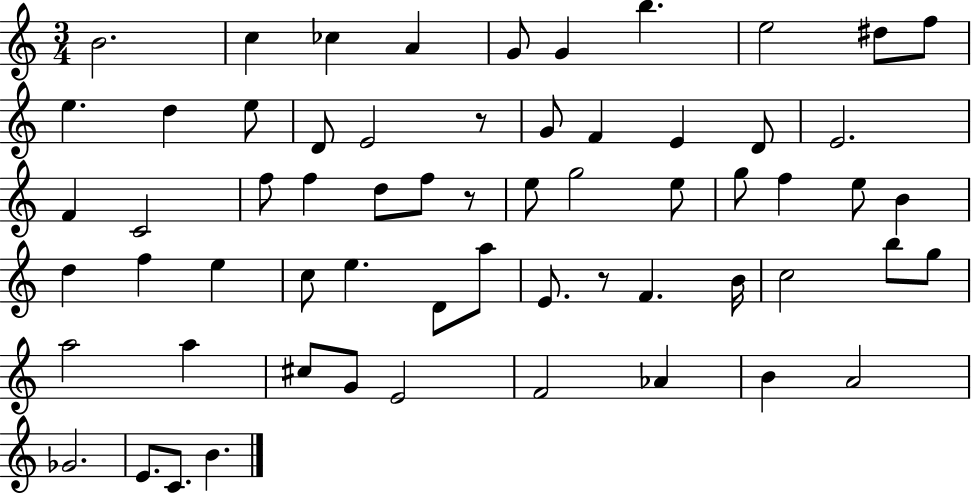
{
  \clef treble
  \numericTimeSignature
  \time 3/4
  \key c \major
  b'2. | c''4 ces''4 a'4 | g'8 g'4 b''4. | e''2 dis''8 f''8 | \break e''4. d''4 e''8 | d'8 e'2 r8 | g'8 f'4 e'4 d'8 | e'2. | \break f'4 c'2 | f''8 f''4 d''8 f''8 r8 | e''8 g''2 e''8 | g''8 f''4 e''8 b'4 | \break d''4 f''4 e''4 | c''8 e''4. d'8 a''8 | e'8. r8 f'4. b'16 | c''2 b''8 g''8 | \break a''2 a''4 | cis''8 g'8 e'2 | f'2 aes'4 | b'4 a'2 | \break ges'2. | e'8. c'8. b'4. | \bar "|."
}